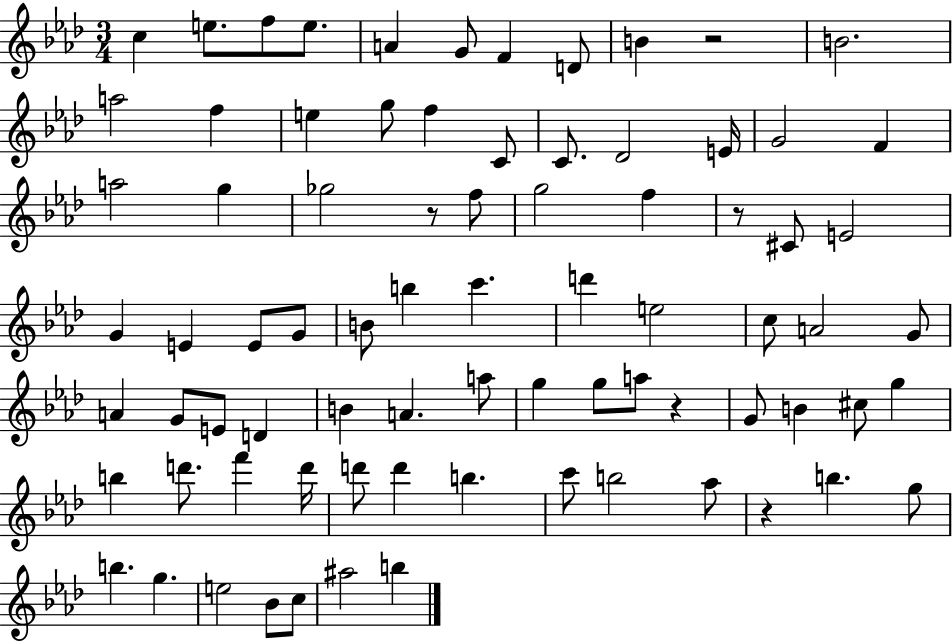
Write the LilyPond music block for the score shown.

{
  \clef treble
  \numericTimeSignature
  \time 3/4
  \key aes \major
  c''4 e''8. f''8 e''8. | a'4 g'8 f'4 d'8 | b'4 r2 | b'2. | \break a''2 f''4 | e''4 g''8 f''4 c'8 | c'8. des'2 e'16 | g'2 f'4 | \break a''2 g''4 | ges''2 r8 f''8 | g''2 f''4 | r8 cis'8 e'2 | \break g'4 e'4 e'8 g'8 | b'8 b''4 c'''4. | d'''4 e''2 | c''8 a'2 g'8 | \break a'4 g'8 e'8 d'4 | b'4 a'4. a''8 | g''4 g''8 a''8 r4 | g'8 b'4 cis''8 g''4 | \break b''4 d'''8. f'''4 d'''16 | d'''8 d'''4 b''4. | c'''8 b''2 aes''8 | r4 b''4. g''8 | \break b''4. g''4. | e''2 bes'8 c''8 | ais''2 b''4 | \bar "|."
}